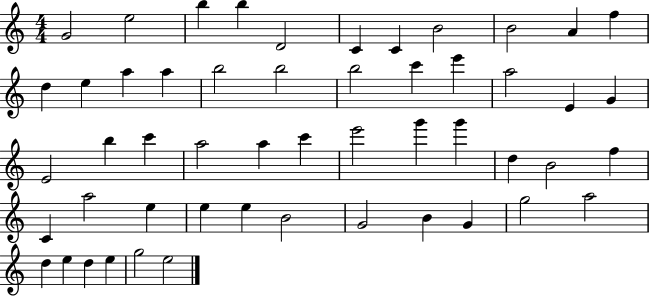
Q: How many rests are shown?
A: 0